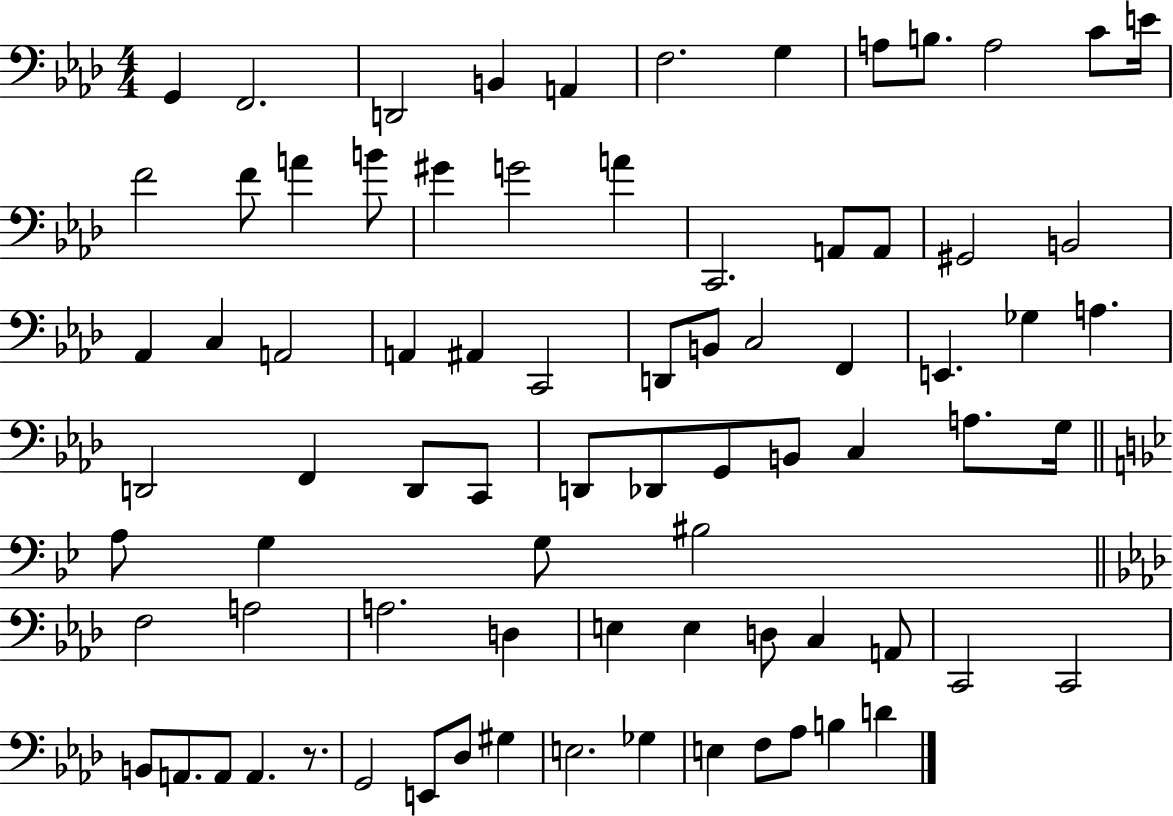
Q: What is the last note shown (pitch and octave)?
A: D4